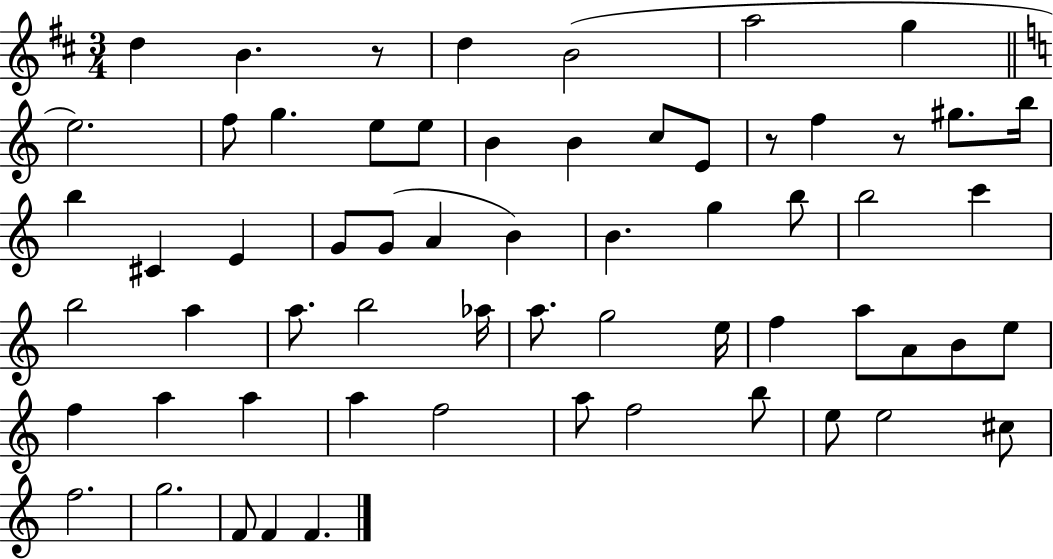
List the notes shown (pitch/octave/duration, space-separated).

D5/q B4/q. R/e D5/q B4/h A5/h G5/q E5/h. F5/e G5/q. E5/e E5/e B4/q B4/q C5/e E4/e R/e F5/q R/e G#5/e. B5/s B5/q C#4/q E4/q G4/e G4/e A4/q B4/q B4/q. G5/q B5/e B5/h C6/q B5/h A5/q A5/e. B5/h Ab5/s A5/e. G5/h E5/s F5/q A5/e A4/e B4/e E5/e F5/q A5/q A5/q A5/q F5/h A5/e F5/h B5/e E5/e E5/h C#5/e F5/h. G5/h. F4/e F4/q F4/q.